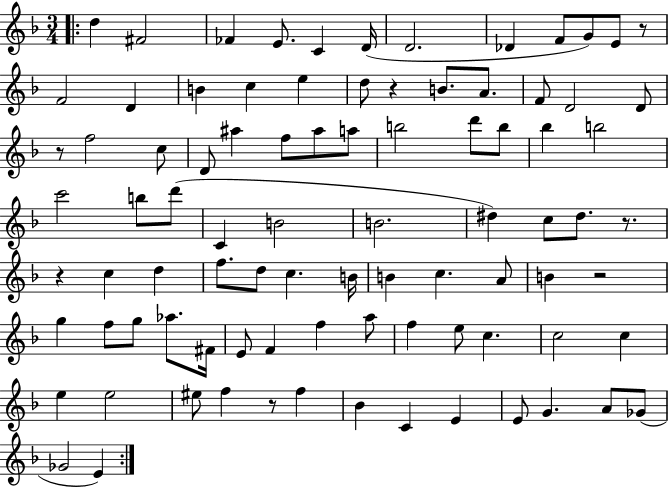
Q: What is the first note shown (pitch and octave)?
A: D5